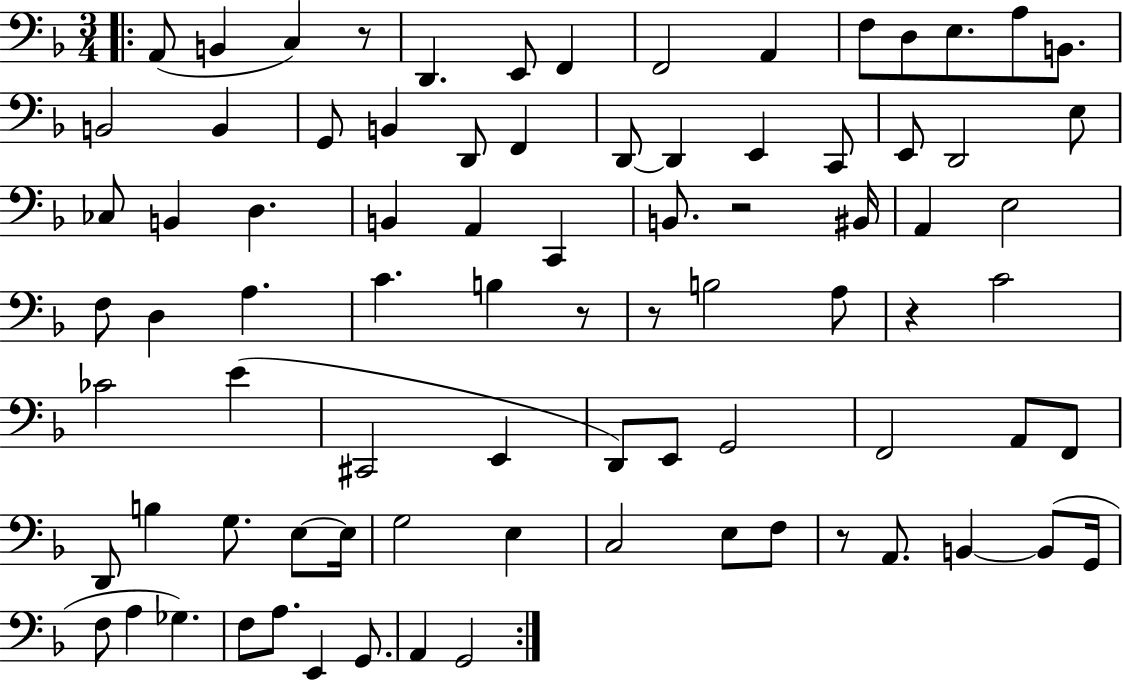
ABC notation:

X:1
T:
M:3/4
L:1/8
K:F clef=bass
|: (A,, =B,,2 C,2) z | D,,3 E,, F,,2 | F,,4 A,,2 | F, D, E,3/2 A, =B,,3/2 |
=B,,4 =B,,2 | G,, =B,,2 D,, F,,2 | D,,- D,,2 E,,2 C,, | E,, D,,4 E, |
_C, =B,,2 D,3 | =B,,2 A,,2 C,,2 | =B,,3/2 z4 ^B,,/2 | A,,2 E,4 |
F, D,2 A,3 | C3 =B,2 z | z =B,4 A, | z2 C4 |
_C4 (E2 | ^C,,4 E,,2 | D,,) E,, G,,4 | F,,4 A,, F,, |
D,, =B,2 G,3/2 E,- E,/2 | G,4 E,2 | C,4 E, F, | z A,,3/2 =B,,2- (=B,, G,,/2 |
F, A,2 _G,3) | F, A,3/2 E,,2 G,,3/2 | A,,2 G,,4 :|